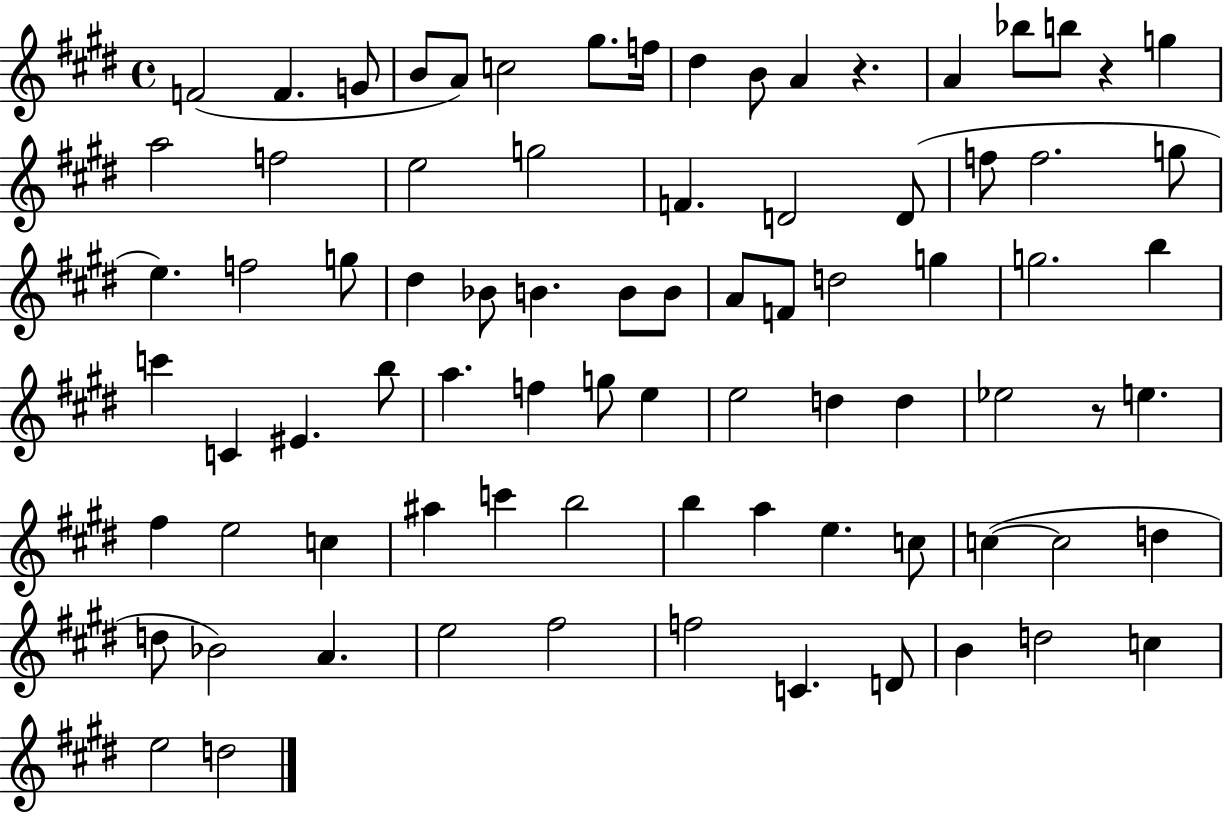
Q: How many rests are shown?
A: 3